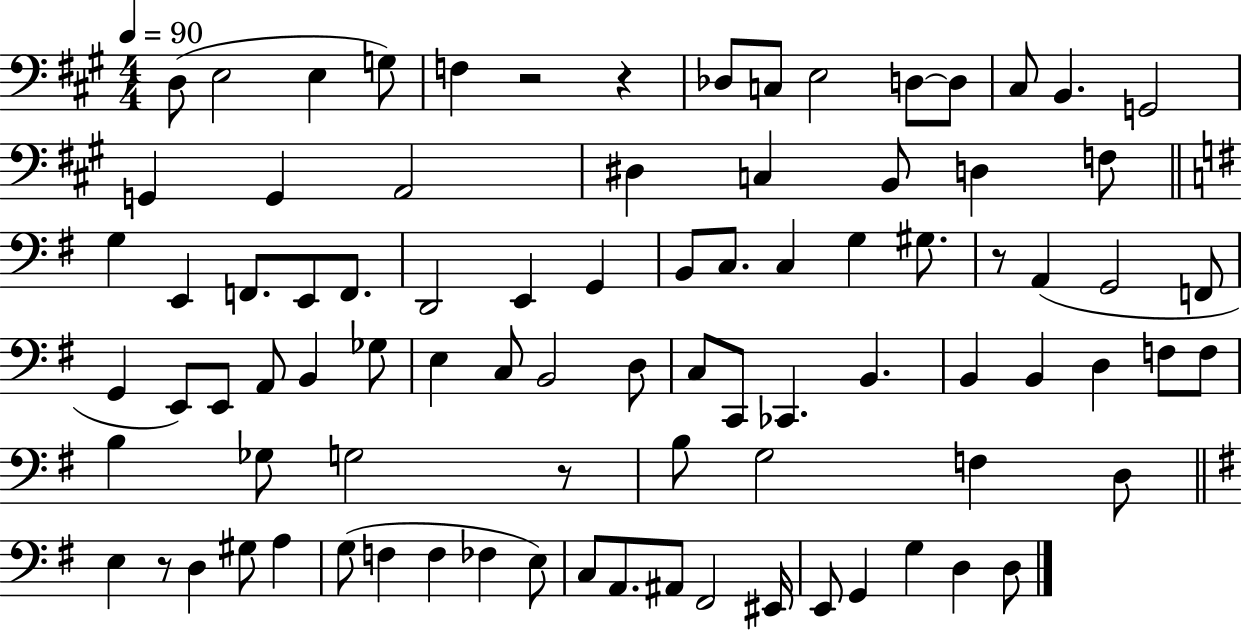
D3/e E3/h E3/q G3/e F3/q R/h R/q Db3/e C3/e E3/h D3/e D3/e C#3/e B2/q. G2/h G2/q G2/q A2/h D#3/q C3/q B2/e D3/q F3/e G3/q E2/q F2/e. E2/e F2/e. D2/h E2/q G2/q B2/e C3/e. C3/q G3/q G#3/e. R/e A2/q G2/h F2/e G2/q E2/e E2/e A2/e B2/q Gb3/e E3/q C3/e B2/h D3/e C3/e C2/e Cb2/q. B2/q. B2/q B2/q D3/q F3/e F3/e B3/q Gb3/e G3/h R/e B3/e G3/h F3/q D3/e E3/q R/e D3/q G#3/e A3/q G3/e F3/q F3/q Fb3/q E3/e C3/e A2/e. A#2/e F#2/h E#2/s E2/e G2/q G3/q D3/q D3/e